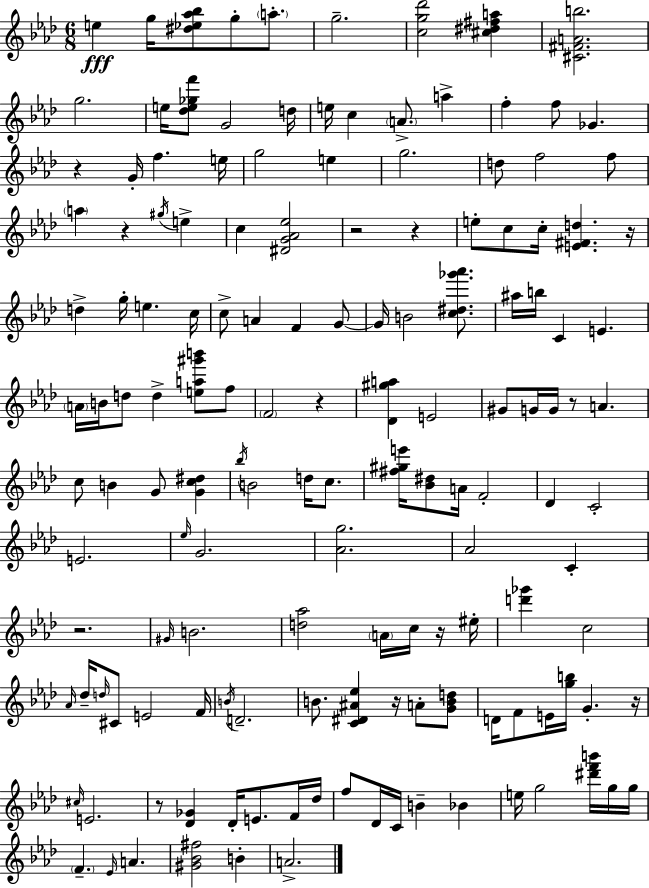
{
  \clef treble
  \numericTimeSignature
  \time 6/8
  \key aes \major
  e''4\fff g''16 <dis'' ees'' aes'' bes''>8 g''8-. \parenthesize a''8.-. | g''2.-- | <c'' g'' des'''>2 <cis'' dis'' fis'' a''>4 | <cis' fis' a' b''>2. | \break g''2. | e''16 <des'' e'' ges'' f'''>8 g'2 d''16 | e''16 c''4 \parenthesize a'8.-> a''4-> | f''4-. f''8 ges'4. | \break r4 g'16-. f''4. e''16 | g''2 e''4 | g''2. | d''8 f''2 f''8 | \break \parenthesize a''4 r4 \acciaccatura { gis''16 } e''4-> | c''4 <dis' g' aes' ees''>2 | r2 r4 | e''8-. c''8 c''16-. <e' fis' d''>4. r16 | \break d''4-> g''16-. e''4. c''16 | c''8-> a'4 f'4 g'8~ | g'16 b'2 <c'' dis'' ges''' aes'''>8. | ais''16 b''16 c'4 e'4. | \break \parenthesize a'16 b'16 d''8 d''4-> <e'' a'' gis''' b'''>8 f''8 | \parenthesize f'2 r4 | <des' gis'' a''>4 e'2 | gis'8 g'16 g'16 r8 a'4. | \break c''8 b'4 g'8 <g' c'' dis''>4 | \acciaccatura { bes''16 } b'2 d''16 c''8. | <fis'' gis'' e'''>16 <bes' dis''>8 a'16 f'2-. | des'4 c'2-. | \break e'2. | \grace { ees''16 } g'2. | <aes' g''>2. | aes'2 c'4-. | \break r2. | \grace { gis'16 } b'2. | <d'' aes''>2 \parenthesize a'16 c''16 r16 eis''16-. | <d''' ges'''>4 c''2 | \break \grace { aes'16 } des''16-- \grace { d''16 } cis'8 e'2 f'16 | \acciaccatura { b'16 } d'2.-- | b'8. <c' dis' ais' ees''>4 r16 a'8-. <g' b' d''>8 | d'16 f'8 e'16 <g'' b''>16 g'4.-. r16 | \break \grace { cis''16 } e'2. | r8 <des' ges'>4 des'16-. e'8. f'16 des''16 | f''8 des'16 c'16 b'4-- bes'4 | e''16 g''2 <dis''' f''' b'''>16 g''16 g''16 | \break \parenthesize f'4.-- \grace { ees'16 } a'4. | <gis' bes' fis''>2 b'4-. | a'2.-> | \bar "|."
}